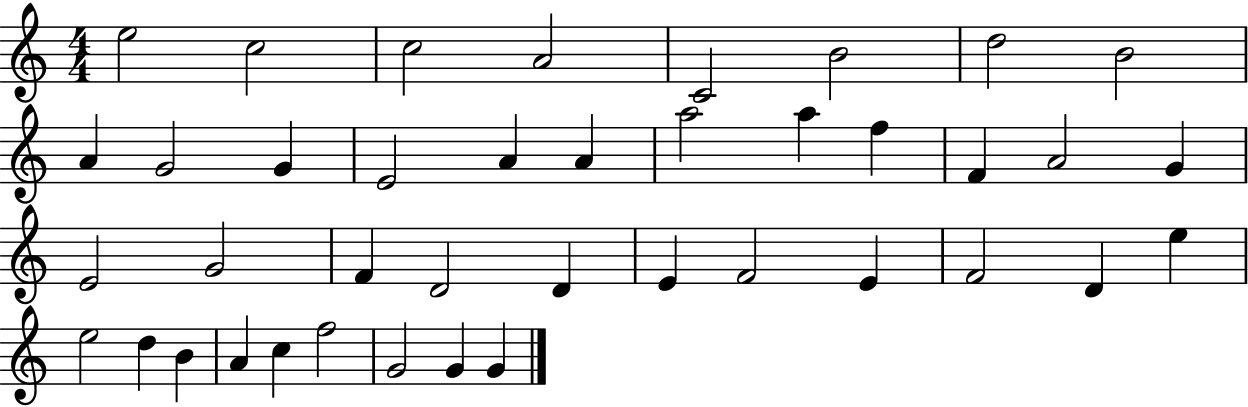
{
  \clef treble
  \numericTimeSignature
  \time 4/4
  \key c \major
  e''2 c''2 | c''2 a'2 | c'2 b'2 | d''2 b'2 | \break a'4 g'2 g'4 | e'2 a'4 a'4 | a''2 a''4 f''4 | f'4 a'2 g'4 | \break e'2 g'2 | f'4 d'2 d'4 | e'4 f'2 e'4 | f'2 d'4 e''4 | \break e''2 d''4 b'4 | a'4 c''4 f''2 | g'2 g'4 g'4 | \bar "|."
}